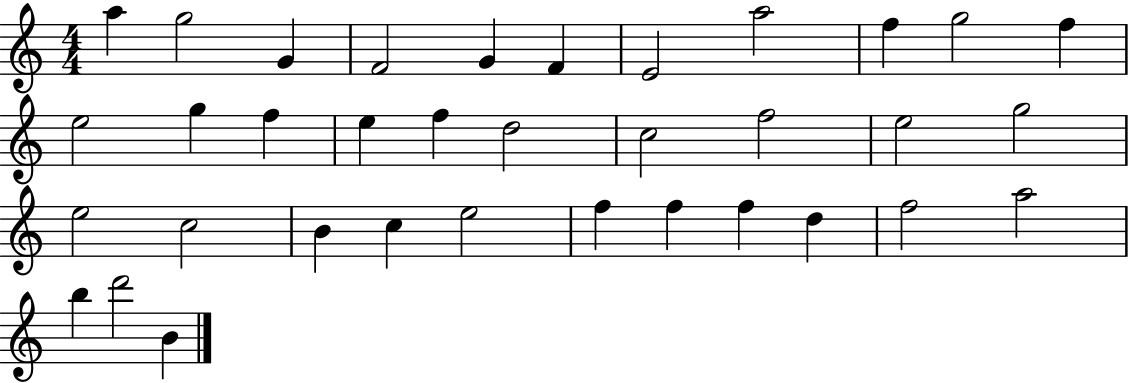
X:1
T:
M:4/4
L:1/8
K:C
a2 g4 G2 | F4 G2 F2 | E4 a4 | f2 g4 f2 |
e4 g2 f2 | e2 f2 d4 | c4 f4 | e4 g4 |
e4 c4 | B2 c2 e4 | f2 f2 f2 d2 | f4 a4 |
b2 d'4 B2 |]